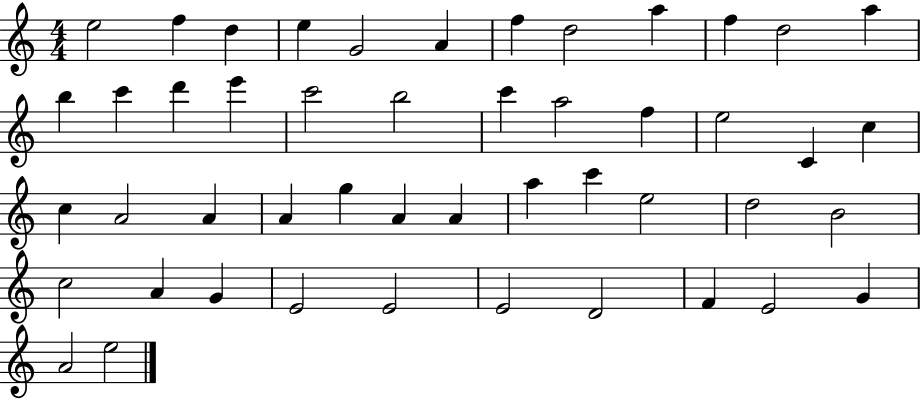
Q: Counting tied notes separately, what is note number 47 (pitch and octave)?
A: A4